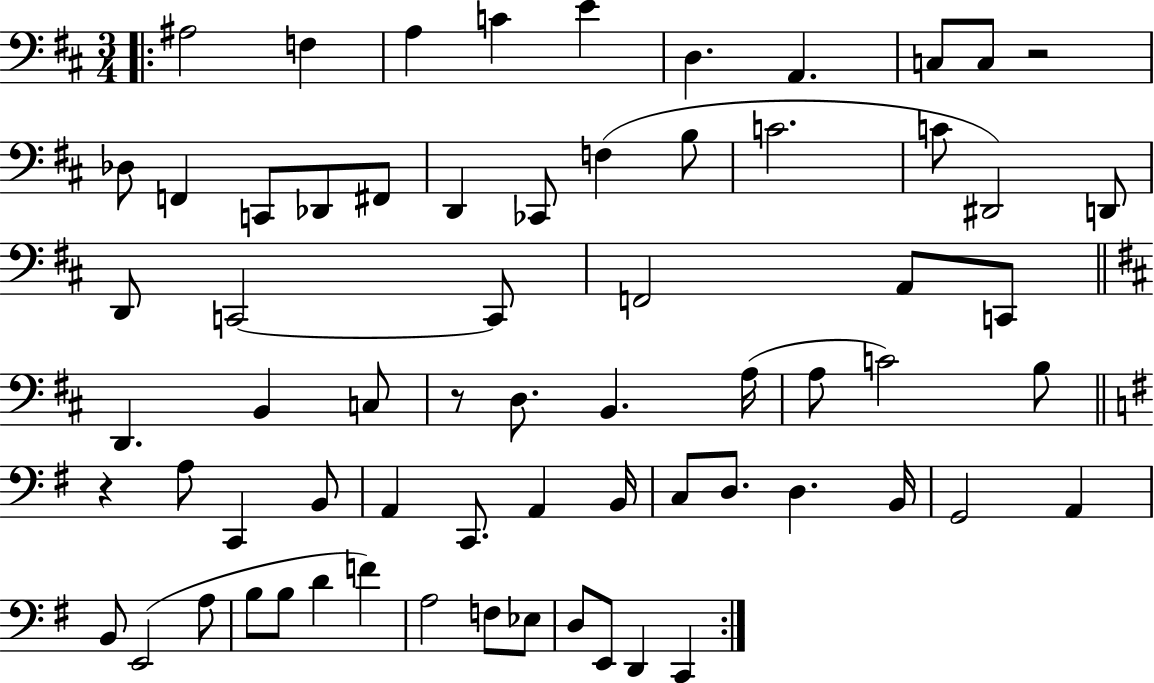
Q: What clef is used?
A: bass